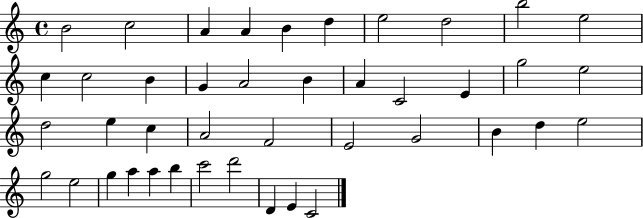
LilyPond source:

{
  \clef treble
  \time 4/4
  \defaultTimeSignature
  \key c \major
  b'2 c''2 | a'4 a'4 b'4 d''4 | e''2 d''2 | b''2 e''2 | \break c''4 c''2 b'4 | g'4 a'2 b'4 | a'4 c'2 e'4 | g''2 e''2 | \break d''2 e''4 c''4 | a'2 f'2 | e'2 g'2 | b'4 d''4 e''2 | \break g''2 e''2 | g''4 a''4 a''4 b''4 | c'''2 d'''2 | d'4 e'4 c'2 | \break \bar "|."
}